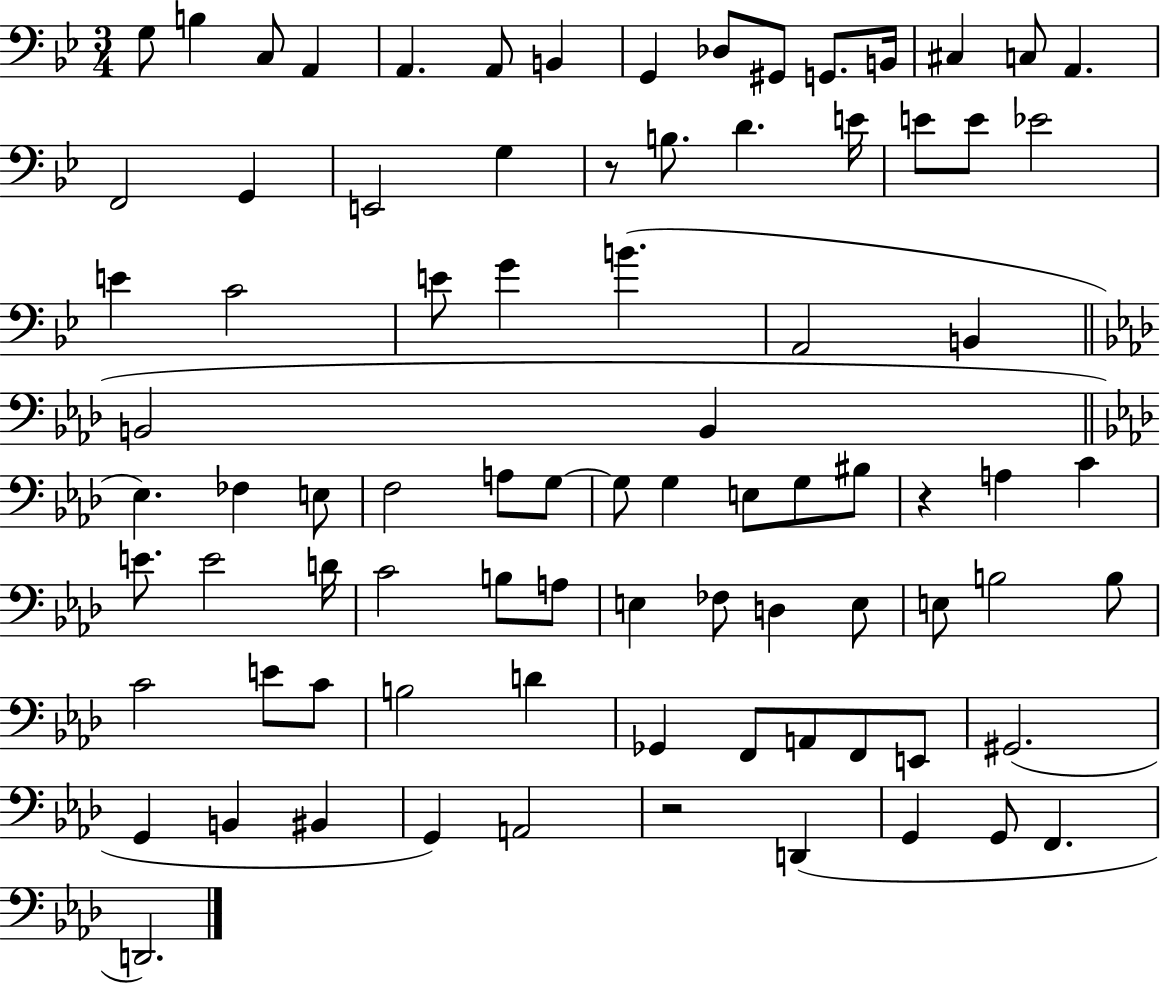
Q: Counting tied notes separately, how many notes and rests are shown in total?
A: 84